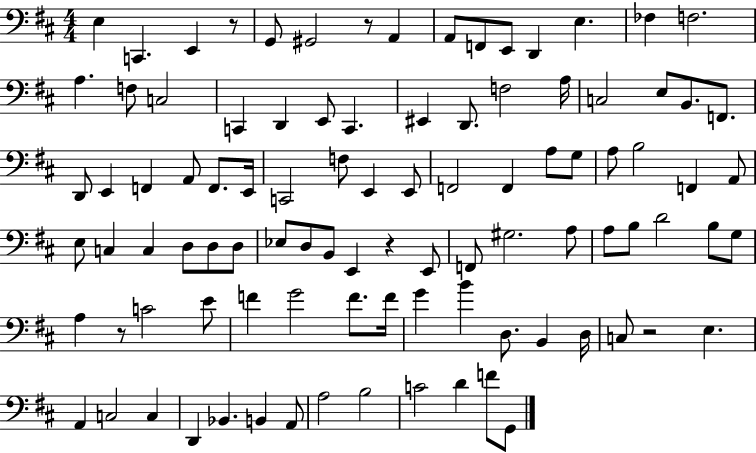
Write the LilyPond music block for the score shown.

{
  \clef bass
  \numericTimeSignature
  \time 4/4
  \key d \major
  e4 c,4. e,4 r8 | g,8 gis,2 r8 a,4 | a,8 f,8 e,8 d,4 e4. | fes4 f2. | \break a4. f8 c2 | c,4 d,4 e,8 c,4. | eis,4 d,8. f2 a16 | c2 e8 b,8. f,8. | \break d,8 e,4 f,4 a,8 f,8. e,16 | c,2 f8 e,4 e,8 | f,2 f,4 a8 g8 | a8 b2 f,4 a,8 | \break e8 c4 c4 d8 d8 d8 | ees8 d8 b,8 e,4 r4 e,8 | f,8 gis2. a8 | a8 b8 d'2 b8 g8 | \break a4 r8 c'2 e'8 | f'4 g'2 f'8. f'16 | g'4 b'4 d8. b,4 d16 | c8 r2 e4. | \break a,4 c2 c4 | d,4 bes,4. b,4 a,8 | a2 b2 | c'2 d'4 f'8 g,8 | \break \bar "|."
}